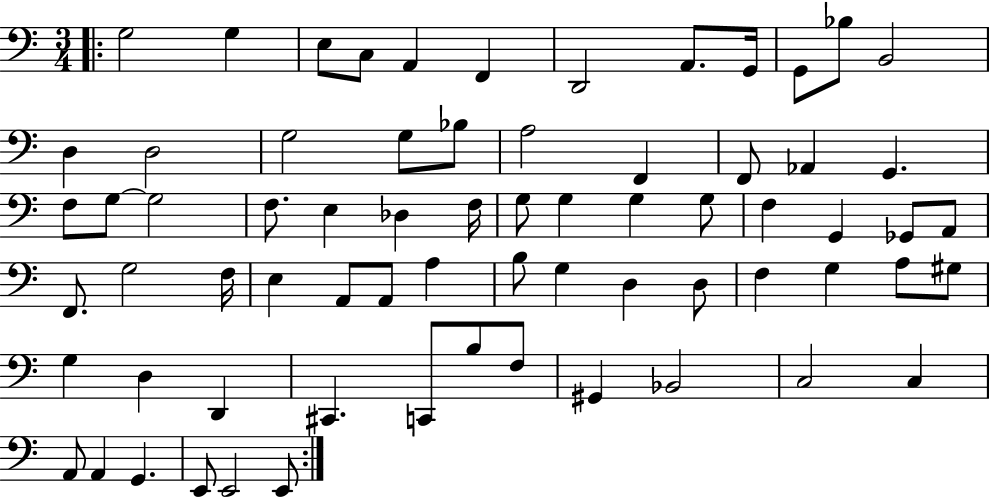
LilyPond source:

{
  \clef bass
  \numericTimeSignature
  \time 3/4
  \key c \major
  \repeat volta 2 { \bar ".|:" g2 g4 | e8 c8 a,4 f,4 | d,2 a,8. g,16 | g,8 bes8 b,2 | \break d4 d2 | g2 g8 bes8 | a2 f,4 | f,8 aes,4 g,4. | \break f8 g8~ g2 | f8. e4 des4 f16 | g8 g4 g4 g8 | f4 g,4 ges,8 a,8 | \break f,8. g2 f16 | e4 a,8 a,8 a4 | b8 g4 d4 d8 | f4 g4 a8 gis8 | \break g4 d4 d,4 | cis,4. c,8 b8 f8 | gis,4 bes,2 | c2 c4 | \break a,8 a,4 g,4. | e,8 e,2 e,8 | }
}